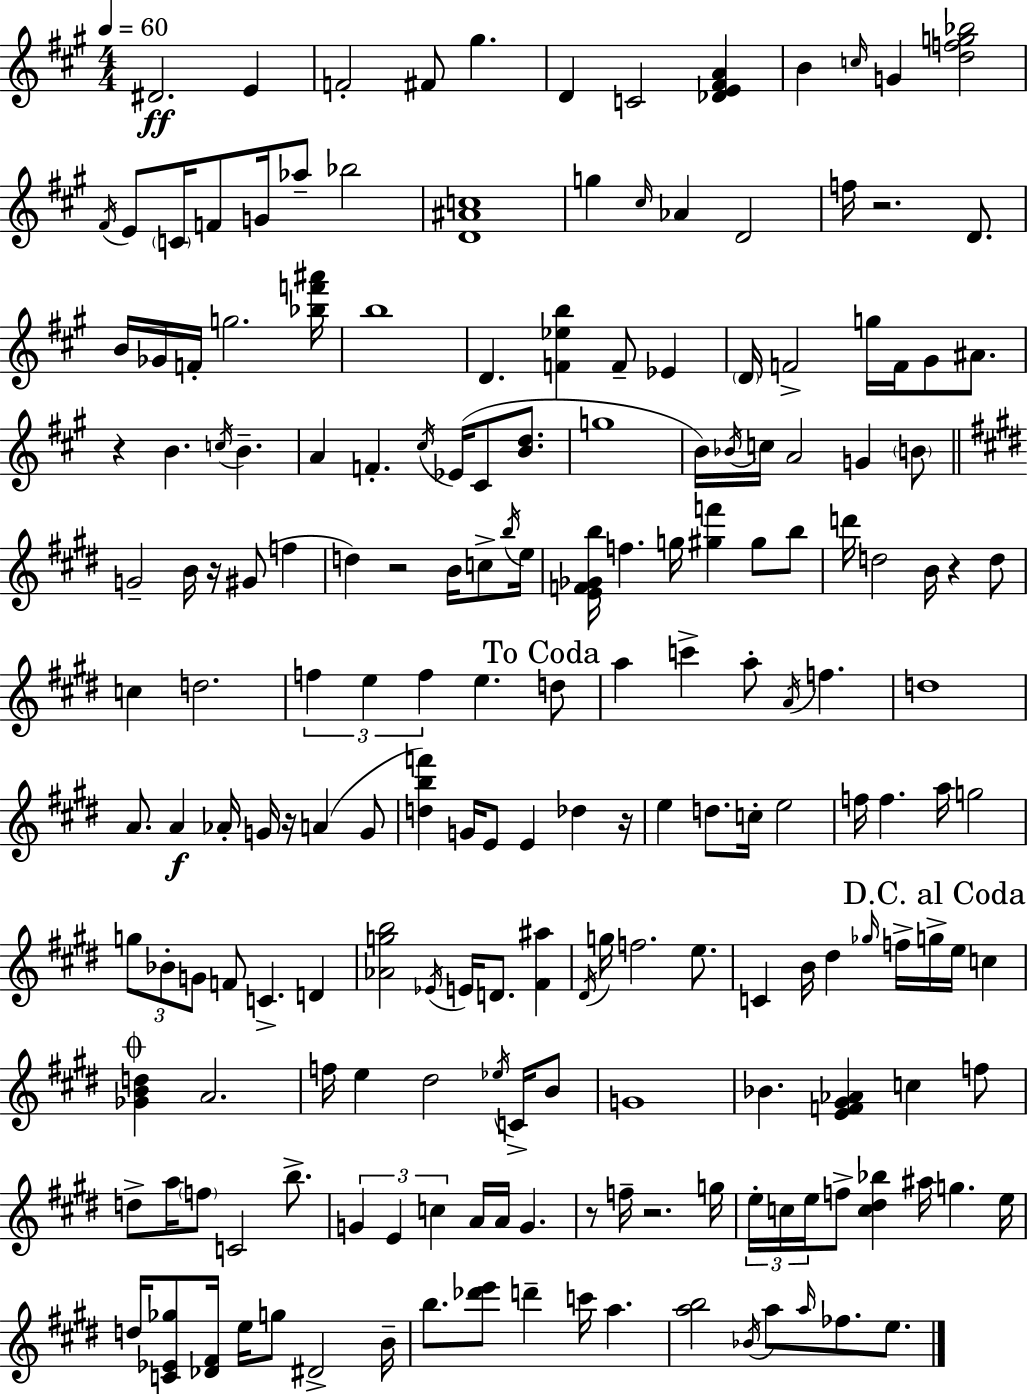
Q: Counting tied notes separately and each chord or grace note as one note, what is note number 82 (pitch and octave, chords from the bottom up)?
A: F5